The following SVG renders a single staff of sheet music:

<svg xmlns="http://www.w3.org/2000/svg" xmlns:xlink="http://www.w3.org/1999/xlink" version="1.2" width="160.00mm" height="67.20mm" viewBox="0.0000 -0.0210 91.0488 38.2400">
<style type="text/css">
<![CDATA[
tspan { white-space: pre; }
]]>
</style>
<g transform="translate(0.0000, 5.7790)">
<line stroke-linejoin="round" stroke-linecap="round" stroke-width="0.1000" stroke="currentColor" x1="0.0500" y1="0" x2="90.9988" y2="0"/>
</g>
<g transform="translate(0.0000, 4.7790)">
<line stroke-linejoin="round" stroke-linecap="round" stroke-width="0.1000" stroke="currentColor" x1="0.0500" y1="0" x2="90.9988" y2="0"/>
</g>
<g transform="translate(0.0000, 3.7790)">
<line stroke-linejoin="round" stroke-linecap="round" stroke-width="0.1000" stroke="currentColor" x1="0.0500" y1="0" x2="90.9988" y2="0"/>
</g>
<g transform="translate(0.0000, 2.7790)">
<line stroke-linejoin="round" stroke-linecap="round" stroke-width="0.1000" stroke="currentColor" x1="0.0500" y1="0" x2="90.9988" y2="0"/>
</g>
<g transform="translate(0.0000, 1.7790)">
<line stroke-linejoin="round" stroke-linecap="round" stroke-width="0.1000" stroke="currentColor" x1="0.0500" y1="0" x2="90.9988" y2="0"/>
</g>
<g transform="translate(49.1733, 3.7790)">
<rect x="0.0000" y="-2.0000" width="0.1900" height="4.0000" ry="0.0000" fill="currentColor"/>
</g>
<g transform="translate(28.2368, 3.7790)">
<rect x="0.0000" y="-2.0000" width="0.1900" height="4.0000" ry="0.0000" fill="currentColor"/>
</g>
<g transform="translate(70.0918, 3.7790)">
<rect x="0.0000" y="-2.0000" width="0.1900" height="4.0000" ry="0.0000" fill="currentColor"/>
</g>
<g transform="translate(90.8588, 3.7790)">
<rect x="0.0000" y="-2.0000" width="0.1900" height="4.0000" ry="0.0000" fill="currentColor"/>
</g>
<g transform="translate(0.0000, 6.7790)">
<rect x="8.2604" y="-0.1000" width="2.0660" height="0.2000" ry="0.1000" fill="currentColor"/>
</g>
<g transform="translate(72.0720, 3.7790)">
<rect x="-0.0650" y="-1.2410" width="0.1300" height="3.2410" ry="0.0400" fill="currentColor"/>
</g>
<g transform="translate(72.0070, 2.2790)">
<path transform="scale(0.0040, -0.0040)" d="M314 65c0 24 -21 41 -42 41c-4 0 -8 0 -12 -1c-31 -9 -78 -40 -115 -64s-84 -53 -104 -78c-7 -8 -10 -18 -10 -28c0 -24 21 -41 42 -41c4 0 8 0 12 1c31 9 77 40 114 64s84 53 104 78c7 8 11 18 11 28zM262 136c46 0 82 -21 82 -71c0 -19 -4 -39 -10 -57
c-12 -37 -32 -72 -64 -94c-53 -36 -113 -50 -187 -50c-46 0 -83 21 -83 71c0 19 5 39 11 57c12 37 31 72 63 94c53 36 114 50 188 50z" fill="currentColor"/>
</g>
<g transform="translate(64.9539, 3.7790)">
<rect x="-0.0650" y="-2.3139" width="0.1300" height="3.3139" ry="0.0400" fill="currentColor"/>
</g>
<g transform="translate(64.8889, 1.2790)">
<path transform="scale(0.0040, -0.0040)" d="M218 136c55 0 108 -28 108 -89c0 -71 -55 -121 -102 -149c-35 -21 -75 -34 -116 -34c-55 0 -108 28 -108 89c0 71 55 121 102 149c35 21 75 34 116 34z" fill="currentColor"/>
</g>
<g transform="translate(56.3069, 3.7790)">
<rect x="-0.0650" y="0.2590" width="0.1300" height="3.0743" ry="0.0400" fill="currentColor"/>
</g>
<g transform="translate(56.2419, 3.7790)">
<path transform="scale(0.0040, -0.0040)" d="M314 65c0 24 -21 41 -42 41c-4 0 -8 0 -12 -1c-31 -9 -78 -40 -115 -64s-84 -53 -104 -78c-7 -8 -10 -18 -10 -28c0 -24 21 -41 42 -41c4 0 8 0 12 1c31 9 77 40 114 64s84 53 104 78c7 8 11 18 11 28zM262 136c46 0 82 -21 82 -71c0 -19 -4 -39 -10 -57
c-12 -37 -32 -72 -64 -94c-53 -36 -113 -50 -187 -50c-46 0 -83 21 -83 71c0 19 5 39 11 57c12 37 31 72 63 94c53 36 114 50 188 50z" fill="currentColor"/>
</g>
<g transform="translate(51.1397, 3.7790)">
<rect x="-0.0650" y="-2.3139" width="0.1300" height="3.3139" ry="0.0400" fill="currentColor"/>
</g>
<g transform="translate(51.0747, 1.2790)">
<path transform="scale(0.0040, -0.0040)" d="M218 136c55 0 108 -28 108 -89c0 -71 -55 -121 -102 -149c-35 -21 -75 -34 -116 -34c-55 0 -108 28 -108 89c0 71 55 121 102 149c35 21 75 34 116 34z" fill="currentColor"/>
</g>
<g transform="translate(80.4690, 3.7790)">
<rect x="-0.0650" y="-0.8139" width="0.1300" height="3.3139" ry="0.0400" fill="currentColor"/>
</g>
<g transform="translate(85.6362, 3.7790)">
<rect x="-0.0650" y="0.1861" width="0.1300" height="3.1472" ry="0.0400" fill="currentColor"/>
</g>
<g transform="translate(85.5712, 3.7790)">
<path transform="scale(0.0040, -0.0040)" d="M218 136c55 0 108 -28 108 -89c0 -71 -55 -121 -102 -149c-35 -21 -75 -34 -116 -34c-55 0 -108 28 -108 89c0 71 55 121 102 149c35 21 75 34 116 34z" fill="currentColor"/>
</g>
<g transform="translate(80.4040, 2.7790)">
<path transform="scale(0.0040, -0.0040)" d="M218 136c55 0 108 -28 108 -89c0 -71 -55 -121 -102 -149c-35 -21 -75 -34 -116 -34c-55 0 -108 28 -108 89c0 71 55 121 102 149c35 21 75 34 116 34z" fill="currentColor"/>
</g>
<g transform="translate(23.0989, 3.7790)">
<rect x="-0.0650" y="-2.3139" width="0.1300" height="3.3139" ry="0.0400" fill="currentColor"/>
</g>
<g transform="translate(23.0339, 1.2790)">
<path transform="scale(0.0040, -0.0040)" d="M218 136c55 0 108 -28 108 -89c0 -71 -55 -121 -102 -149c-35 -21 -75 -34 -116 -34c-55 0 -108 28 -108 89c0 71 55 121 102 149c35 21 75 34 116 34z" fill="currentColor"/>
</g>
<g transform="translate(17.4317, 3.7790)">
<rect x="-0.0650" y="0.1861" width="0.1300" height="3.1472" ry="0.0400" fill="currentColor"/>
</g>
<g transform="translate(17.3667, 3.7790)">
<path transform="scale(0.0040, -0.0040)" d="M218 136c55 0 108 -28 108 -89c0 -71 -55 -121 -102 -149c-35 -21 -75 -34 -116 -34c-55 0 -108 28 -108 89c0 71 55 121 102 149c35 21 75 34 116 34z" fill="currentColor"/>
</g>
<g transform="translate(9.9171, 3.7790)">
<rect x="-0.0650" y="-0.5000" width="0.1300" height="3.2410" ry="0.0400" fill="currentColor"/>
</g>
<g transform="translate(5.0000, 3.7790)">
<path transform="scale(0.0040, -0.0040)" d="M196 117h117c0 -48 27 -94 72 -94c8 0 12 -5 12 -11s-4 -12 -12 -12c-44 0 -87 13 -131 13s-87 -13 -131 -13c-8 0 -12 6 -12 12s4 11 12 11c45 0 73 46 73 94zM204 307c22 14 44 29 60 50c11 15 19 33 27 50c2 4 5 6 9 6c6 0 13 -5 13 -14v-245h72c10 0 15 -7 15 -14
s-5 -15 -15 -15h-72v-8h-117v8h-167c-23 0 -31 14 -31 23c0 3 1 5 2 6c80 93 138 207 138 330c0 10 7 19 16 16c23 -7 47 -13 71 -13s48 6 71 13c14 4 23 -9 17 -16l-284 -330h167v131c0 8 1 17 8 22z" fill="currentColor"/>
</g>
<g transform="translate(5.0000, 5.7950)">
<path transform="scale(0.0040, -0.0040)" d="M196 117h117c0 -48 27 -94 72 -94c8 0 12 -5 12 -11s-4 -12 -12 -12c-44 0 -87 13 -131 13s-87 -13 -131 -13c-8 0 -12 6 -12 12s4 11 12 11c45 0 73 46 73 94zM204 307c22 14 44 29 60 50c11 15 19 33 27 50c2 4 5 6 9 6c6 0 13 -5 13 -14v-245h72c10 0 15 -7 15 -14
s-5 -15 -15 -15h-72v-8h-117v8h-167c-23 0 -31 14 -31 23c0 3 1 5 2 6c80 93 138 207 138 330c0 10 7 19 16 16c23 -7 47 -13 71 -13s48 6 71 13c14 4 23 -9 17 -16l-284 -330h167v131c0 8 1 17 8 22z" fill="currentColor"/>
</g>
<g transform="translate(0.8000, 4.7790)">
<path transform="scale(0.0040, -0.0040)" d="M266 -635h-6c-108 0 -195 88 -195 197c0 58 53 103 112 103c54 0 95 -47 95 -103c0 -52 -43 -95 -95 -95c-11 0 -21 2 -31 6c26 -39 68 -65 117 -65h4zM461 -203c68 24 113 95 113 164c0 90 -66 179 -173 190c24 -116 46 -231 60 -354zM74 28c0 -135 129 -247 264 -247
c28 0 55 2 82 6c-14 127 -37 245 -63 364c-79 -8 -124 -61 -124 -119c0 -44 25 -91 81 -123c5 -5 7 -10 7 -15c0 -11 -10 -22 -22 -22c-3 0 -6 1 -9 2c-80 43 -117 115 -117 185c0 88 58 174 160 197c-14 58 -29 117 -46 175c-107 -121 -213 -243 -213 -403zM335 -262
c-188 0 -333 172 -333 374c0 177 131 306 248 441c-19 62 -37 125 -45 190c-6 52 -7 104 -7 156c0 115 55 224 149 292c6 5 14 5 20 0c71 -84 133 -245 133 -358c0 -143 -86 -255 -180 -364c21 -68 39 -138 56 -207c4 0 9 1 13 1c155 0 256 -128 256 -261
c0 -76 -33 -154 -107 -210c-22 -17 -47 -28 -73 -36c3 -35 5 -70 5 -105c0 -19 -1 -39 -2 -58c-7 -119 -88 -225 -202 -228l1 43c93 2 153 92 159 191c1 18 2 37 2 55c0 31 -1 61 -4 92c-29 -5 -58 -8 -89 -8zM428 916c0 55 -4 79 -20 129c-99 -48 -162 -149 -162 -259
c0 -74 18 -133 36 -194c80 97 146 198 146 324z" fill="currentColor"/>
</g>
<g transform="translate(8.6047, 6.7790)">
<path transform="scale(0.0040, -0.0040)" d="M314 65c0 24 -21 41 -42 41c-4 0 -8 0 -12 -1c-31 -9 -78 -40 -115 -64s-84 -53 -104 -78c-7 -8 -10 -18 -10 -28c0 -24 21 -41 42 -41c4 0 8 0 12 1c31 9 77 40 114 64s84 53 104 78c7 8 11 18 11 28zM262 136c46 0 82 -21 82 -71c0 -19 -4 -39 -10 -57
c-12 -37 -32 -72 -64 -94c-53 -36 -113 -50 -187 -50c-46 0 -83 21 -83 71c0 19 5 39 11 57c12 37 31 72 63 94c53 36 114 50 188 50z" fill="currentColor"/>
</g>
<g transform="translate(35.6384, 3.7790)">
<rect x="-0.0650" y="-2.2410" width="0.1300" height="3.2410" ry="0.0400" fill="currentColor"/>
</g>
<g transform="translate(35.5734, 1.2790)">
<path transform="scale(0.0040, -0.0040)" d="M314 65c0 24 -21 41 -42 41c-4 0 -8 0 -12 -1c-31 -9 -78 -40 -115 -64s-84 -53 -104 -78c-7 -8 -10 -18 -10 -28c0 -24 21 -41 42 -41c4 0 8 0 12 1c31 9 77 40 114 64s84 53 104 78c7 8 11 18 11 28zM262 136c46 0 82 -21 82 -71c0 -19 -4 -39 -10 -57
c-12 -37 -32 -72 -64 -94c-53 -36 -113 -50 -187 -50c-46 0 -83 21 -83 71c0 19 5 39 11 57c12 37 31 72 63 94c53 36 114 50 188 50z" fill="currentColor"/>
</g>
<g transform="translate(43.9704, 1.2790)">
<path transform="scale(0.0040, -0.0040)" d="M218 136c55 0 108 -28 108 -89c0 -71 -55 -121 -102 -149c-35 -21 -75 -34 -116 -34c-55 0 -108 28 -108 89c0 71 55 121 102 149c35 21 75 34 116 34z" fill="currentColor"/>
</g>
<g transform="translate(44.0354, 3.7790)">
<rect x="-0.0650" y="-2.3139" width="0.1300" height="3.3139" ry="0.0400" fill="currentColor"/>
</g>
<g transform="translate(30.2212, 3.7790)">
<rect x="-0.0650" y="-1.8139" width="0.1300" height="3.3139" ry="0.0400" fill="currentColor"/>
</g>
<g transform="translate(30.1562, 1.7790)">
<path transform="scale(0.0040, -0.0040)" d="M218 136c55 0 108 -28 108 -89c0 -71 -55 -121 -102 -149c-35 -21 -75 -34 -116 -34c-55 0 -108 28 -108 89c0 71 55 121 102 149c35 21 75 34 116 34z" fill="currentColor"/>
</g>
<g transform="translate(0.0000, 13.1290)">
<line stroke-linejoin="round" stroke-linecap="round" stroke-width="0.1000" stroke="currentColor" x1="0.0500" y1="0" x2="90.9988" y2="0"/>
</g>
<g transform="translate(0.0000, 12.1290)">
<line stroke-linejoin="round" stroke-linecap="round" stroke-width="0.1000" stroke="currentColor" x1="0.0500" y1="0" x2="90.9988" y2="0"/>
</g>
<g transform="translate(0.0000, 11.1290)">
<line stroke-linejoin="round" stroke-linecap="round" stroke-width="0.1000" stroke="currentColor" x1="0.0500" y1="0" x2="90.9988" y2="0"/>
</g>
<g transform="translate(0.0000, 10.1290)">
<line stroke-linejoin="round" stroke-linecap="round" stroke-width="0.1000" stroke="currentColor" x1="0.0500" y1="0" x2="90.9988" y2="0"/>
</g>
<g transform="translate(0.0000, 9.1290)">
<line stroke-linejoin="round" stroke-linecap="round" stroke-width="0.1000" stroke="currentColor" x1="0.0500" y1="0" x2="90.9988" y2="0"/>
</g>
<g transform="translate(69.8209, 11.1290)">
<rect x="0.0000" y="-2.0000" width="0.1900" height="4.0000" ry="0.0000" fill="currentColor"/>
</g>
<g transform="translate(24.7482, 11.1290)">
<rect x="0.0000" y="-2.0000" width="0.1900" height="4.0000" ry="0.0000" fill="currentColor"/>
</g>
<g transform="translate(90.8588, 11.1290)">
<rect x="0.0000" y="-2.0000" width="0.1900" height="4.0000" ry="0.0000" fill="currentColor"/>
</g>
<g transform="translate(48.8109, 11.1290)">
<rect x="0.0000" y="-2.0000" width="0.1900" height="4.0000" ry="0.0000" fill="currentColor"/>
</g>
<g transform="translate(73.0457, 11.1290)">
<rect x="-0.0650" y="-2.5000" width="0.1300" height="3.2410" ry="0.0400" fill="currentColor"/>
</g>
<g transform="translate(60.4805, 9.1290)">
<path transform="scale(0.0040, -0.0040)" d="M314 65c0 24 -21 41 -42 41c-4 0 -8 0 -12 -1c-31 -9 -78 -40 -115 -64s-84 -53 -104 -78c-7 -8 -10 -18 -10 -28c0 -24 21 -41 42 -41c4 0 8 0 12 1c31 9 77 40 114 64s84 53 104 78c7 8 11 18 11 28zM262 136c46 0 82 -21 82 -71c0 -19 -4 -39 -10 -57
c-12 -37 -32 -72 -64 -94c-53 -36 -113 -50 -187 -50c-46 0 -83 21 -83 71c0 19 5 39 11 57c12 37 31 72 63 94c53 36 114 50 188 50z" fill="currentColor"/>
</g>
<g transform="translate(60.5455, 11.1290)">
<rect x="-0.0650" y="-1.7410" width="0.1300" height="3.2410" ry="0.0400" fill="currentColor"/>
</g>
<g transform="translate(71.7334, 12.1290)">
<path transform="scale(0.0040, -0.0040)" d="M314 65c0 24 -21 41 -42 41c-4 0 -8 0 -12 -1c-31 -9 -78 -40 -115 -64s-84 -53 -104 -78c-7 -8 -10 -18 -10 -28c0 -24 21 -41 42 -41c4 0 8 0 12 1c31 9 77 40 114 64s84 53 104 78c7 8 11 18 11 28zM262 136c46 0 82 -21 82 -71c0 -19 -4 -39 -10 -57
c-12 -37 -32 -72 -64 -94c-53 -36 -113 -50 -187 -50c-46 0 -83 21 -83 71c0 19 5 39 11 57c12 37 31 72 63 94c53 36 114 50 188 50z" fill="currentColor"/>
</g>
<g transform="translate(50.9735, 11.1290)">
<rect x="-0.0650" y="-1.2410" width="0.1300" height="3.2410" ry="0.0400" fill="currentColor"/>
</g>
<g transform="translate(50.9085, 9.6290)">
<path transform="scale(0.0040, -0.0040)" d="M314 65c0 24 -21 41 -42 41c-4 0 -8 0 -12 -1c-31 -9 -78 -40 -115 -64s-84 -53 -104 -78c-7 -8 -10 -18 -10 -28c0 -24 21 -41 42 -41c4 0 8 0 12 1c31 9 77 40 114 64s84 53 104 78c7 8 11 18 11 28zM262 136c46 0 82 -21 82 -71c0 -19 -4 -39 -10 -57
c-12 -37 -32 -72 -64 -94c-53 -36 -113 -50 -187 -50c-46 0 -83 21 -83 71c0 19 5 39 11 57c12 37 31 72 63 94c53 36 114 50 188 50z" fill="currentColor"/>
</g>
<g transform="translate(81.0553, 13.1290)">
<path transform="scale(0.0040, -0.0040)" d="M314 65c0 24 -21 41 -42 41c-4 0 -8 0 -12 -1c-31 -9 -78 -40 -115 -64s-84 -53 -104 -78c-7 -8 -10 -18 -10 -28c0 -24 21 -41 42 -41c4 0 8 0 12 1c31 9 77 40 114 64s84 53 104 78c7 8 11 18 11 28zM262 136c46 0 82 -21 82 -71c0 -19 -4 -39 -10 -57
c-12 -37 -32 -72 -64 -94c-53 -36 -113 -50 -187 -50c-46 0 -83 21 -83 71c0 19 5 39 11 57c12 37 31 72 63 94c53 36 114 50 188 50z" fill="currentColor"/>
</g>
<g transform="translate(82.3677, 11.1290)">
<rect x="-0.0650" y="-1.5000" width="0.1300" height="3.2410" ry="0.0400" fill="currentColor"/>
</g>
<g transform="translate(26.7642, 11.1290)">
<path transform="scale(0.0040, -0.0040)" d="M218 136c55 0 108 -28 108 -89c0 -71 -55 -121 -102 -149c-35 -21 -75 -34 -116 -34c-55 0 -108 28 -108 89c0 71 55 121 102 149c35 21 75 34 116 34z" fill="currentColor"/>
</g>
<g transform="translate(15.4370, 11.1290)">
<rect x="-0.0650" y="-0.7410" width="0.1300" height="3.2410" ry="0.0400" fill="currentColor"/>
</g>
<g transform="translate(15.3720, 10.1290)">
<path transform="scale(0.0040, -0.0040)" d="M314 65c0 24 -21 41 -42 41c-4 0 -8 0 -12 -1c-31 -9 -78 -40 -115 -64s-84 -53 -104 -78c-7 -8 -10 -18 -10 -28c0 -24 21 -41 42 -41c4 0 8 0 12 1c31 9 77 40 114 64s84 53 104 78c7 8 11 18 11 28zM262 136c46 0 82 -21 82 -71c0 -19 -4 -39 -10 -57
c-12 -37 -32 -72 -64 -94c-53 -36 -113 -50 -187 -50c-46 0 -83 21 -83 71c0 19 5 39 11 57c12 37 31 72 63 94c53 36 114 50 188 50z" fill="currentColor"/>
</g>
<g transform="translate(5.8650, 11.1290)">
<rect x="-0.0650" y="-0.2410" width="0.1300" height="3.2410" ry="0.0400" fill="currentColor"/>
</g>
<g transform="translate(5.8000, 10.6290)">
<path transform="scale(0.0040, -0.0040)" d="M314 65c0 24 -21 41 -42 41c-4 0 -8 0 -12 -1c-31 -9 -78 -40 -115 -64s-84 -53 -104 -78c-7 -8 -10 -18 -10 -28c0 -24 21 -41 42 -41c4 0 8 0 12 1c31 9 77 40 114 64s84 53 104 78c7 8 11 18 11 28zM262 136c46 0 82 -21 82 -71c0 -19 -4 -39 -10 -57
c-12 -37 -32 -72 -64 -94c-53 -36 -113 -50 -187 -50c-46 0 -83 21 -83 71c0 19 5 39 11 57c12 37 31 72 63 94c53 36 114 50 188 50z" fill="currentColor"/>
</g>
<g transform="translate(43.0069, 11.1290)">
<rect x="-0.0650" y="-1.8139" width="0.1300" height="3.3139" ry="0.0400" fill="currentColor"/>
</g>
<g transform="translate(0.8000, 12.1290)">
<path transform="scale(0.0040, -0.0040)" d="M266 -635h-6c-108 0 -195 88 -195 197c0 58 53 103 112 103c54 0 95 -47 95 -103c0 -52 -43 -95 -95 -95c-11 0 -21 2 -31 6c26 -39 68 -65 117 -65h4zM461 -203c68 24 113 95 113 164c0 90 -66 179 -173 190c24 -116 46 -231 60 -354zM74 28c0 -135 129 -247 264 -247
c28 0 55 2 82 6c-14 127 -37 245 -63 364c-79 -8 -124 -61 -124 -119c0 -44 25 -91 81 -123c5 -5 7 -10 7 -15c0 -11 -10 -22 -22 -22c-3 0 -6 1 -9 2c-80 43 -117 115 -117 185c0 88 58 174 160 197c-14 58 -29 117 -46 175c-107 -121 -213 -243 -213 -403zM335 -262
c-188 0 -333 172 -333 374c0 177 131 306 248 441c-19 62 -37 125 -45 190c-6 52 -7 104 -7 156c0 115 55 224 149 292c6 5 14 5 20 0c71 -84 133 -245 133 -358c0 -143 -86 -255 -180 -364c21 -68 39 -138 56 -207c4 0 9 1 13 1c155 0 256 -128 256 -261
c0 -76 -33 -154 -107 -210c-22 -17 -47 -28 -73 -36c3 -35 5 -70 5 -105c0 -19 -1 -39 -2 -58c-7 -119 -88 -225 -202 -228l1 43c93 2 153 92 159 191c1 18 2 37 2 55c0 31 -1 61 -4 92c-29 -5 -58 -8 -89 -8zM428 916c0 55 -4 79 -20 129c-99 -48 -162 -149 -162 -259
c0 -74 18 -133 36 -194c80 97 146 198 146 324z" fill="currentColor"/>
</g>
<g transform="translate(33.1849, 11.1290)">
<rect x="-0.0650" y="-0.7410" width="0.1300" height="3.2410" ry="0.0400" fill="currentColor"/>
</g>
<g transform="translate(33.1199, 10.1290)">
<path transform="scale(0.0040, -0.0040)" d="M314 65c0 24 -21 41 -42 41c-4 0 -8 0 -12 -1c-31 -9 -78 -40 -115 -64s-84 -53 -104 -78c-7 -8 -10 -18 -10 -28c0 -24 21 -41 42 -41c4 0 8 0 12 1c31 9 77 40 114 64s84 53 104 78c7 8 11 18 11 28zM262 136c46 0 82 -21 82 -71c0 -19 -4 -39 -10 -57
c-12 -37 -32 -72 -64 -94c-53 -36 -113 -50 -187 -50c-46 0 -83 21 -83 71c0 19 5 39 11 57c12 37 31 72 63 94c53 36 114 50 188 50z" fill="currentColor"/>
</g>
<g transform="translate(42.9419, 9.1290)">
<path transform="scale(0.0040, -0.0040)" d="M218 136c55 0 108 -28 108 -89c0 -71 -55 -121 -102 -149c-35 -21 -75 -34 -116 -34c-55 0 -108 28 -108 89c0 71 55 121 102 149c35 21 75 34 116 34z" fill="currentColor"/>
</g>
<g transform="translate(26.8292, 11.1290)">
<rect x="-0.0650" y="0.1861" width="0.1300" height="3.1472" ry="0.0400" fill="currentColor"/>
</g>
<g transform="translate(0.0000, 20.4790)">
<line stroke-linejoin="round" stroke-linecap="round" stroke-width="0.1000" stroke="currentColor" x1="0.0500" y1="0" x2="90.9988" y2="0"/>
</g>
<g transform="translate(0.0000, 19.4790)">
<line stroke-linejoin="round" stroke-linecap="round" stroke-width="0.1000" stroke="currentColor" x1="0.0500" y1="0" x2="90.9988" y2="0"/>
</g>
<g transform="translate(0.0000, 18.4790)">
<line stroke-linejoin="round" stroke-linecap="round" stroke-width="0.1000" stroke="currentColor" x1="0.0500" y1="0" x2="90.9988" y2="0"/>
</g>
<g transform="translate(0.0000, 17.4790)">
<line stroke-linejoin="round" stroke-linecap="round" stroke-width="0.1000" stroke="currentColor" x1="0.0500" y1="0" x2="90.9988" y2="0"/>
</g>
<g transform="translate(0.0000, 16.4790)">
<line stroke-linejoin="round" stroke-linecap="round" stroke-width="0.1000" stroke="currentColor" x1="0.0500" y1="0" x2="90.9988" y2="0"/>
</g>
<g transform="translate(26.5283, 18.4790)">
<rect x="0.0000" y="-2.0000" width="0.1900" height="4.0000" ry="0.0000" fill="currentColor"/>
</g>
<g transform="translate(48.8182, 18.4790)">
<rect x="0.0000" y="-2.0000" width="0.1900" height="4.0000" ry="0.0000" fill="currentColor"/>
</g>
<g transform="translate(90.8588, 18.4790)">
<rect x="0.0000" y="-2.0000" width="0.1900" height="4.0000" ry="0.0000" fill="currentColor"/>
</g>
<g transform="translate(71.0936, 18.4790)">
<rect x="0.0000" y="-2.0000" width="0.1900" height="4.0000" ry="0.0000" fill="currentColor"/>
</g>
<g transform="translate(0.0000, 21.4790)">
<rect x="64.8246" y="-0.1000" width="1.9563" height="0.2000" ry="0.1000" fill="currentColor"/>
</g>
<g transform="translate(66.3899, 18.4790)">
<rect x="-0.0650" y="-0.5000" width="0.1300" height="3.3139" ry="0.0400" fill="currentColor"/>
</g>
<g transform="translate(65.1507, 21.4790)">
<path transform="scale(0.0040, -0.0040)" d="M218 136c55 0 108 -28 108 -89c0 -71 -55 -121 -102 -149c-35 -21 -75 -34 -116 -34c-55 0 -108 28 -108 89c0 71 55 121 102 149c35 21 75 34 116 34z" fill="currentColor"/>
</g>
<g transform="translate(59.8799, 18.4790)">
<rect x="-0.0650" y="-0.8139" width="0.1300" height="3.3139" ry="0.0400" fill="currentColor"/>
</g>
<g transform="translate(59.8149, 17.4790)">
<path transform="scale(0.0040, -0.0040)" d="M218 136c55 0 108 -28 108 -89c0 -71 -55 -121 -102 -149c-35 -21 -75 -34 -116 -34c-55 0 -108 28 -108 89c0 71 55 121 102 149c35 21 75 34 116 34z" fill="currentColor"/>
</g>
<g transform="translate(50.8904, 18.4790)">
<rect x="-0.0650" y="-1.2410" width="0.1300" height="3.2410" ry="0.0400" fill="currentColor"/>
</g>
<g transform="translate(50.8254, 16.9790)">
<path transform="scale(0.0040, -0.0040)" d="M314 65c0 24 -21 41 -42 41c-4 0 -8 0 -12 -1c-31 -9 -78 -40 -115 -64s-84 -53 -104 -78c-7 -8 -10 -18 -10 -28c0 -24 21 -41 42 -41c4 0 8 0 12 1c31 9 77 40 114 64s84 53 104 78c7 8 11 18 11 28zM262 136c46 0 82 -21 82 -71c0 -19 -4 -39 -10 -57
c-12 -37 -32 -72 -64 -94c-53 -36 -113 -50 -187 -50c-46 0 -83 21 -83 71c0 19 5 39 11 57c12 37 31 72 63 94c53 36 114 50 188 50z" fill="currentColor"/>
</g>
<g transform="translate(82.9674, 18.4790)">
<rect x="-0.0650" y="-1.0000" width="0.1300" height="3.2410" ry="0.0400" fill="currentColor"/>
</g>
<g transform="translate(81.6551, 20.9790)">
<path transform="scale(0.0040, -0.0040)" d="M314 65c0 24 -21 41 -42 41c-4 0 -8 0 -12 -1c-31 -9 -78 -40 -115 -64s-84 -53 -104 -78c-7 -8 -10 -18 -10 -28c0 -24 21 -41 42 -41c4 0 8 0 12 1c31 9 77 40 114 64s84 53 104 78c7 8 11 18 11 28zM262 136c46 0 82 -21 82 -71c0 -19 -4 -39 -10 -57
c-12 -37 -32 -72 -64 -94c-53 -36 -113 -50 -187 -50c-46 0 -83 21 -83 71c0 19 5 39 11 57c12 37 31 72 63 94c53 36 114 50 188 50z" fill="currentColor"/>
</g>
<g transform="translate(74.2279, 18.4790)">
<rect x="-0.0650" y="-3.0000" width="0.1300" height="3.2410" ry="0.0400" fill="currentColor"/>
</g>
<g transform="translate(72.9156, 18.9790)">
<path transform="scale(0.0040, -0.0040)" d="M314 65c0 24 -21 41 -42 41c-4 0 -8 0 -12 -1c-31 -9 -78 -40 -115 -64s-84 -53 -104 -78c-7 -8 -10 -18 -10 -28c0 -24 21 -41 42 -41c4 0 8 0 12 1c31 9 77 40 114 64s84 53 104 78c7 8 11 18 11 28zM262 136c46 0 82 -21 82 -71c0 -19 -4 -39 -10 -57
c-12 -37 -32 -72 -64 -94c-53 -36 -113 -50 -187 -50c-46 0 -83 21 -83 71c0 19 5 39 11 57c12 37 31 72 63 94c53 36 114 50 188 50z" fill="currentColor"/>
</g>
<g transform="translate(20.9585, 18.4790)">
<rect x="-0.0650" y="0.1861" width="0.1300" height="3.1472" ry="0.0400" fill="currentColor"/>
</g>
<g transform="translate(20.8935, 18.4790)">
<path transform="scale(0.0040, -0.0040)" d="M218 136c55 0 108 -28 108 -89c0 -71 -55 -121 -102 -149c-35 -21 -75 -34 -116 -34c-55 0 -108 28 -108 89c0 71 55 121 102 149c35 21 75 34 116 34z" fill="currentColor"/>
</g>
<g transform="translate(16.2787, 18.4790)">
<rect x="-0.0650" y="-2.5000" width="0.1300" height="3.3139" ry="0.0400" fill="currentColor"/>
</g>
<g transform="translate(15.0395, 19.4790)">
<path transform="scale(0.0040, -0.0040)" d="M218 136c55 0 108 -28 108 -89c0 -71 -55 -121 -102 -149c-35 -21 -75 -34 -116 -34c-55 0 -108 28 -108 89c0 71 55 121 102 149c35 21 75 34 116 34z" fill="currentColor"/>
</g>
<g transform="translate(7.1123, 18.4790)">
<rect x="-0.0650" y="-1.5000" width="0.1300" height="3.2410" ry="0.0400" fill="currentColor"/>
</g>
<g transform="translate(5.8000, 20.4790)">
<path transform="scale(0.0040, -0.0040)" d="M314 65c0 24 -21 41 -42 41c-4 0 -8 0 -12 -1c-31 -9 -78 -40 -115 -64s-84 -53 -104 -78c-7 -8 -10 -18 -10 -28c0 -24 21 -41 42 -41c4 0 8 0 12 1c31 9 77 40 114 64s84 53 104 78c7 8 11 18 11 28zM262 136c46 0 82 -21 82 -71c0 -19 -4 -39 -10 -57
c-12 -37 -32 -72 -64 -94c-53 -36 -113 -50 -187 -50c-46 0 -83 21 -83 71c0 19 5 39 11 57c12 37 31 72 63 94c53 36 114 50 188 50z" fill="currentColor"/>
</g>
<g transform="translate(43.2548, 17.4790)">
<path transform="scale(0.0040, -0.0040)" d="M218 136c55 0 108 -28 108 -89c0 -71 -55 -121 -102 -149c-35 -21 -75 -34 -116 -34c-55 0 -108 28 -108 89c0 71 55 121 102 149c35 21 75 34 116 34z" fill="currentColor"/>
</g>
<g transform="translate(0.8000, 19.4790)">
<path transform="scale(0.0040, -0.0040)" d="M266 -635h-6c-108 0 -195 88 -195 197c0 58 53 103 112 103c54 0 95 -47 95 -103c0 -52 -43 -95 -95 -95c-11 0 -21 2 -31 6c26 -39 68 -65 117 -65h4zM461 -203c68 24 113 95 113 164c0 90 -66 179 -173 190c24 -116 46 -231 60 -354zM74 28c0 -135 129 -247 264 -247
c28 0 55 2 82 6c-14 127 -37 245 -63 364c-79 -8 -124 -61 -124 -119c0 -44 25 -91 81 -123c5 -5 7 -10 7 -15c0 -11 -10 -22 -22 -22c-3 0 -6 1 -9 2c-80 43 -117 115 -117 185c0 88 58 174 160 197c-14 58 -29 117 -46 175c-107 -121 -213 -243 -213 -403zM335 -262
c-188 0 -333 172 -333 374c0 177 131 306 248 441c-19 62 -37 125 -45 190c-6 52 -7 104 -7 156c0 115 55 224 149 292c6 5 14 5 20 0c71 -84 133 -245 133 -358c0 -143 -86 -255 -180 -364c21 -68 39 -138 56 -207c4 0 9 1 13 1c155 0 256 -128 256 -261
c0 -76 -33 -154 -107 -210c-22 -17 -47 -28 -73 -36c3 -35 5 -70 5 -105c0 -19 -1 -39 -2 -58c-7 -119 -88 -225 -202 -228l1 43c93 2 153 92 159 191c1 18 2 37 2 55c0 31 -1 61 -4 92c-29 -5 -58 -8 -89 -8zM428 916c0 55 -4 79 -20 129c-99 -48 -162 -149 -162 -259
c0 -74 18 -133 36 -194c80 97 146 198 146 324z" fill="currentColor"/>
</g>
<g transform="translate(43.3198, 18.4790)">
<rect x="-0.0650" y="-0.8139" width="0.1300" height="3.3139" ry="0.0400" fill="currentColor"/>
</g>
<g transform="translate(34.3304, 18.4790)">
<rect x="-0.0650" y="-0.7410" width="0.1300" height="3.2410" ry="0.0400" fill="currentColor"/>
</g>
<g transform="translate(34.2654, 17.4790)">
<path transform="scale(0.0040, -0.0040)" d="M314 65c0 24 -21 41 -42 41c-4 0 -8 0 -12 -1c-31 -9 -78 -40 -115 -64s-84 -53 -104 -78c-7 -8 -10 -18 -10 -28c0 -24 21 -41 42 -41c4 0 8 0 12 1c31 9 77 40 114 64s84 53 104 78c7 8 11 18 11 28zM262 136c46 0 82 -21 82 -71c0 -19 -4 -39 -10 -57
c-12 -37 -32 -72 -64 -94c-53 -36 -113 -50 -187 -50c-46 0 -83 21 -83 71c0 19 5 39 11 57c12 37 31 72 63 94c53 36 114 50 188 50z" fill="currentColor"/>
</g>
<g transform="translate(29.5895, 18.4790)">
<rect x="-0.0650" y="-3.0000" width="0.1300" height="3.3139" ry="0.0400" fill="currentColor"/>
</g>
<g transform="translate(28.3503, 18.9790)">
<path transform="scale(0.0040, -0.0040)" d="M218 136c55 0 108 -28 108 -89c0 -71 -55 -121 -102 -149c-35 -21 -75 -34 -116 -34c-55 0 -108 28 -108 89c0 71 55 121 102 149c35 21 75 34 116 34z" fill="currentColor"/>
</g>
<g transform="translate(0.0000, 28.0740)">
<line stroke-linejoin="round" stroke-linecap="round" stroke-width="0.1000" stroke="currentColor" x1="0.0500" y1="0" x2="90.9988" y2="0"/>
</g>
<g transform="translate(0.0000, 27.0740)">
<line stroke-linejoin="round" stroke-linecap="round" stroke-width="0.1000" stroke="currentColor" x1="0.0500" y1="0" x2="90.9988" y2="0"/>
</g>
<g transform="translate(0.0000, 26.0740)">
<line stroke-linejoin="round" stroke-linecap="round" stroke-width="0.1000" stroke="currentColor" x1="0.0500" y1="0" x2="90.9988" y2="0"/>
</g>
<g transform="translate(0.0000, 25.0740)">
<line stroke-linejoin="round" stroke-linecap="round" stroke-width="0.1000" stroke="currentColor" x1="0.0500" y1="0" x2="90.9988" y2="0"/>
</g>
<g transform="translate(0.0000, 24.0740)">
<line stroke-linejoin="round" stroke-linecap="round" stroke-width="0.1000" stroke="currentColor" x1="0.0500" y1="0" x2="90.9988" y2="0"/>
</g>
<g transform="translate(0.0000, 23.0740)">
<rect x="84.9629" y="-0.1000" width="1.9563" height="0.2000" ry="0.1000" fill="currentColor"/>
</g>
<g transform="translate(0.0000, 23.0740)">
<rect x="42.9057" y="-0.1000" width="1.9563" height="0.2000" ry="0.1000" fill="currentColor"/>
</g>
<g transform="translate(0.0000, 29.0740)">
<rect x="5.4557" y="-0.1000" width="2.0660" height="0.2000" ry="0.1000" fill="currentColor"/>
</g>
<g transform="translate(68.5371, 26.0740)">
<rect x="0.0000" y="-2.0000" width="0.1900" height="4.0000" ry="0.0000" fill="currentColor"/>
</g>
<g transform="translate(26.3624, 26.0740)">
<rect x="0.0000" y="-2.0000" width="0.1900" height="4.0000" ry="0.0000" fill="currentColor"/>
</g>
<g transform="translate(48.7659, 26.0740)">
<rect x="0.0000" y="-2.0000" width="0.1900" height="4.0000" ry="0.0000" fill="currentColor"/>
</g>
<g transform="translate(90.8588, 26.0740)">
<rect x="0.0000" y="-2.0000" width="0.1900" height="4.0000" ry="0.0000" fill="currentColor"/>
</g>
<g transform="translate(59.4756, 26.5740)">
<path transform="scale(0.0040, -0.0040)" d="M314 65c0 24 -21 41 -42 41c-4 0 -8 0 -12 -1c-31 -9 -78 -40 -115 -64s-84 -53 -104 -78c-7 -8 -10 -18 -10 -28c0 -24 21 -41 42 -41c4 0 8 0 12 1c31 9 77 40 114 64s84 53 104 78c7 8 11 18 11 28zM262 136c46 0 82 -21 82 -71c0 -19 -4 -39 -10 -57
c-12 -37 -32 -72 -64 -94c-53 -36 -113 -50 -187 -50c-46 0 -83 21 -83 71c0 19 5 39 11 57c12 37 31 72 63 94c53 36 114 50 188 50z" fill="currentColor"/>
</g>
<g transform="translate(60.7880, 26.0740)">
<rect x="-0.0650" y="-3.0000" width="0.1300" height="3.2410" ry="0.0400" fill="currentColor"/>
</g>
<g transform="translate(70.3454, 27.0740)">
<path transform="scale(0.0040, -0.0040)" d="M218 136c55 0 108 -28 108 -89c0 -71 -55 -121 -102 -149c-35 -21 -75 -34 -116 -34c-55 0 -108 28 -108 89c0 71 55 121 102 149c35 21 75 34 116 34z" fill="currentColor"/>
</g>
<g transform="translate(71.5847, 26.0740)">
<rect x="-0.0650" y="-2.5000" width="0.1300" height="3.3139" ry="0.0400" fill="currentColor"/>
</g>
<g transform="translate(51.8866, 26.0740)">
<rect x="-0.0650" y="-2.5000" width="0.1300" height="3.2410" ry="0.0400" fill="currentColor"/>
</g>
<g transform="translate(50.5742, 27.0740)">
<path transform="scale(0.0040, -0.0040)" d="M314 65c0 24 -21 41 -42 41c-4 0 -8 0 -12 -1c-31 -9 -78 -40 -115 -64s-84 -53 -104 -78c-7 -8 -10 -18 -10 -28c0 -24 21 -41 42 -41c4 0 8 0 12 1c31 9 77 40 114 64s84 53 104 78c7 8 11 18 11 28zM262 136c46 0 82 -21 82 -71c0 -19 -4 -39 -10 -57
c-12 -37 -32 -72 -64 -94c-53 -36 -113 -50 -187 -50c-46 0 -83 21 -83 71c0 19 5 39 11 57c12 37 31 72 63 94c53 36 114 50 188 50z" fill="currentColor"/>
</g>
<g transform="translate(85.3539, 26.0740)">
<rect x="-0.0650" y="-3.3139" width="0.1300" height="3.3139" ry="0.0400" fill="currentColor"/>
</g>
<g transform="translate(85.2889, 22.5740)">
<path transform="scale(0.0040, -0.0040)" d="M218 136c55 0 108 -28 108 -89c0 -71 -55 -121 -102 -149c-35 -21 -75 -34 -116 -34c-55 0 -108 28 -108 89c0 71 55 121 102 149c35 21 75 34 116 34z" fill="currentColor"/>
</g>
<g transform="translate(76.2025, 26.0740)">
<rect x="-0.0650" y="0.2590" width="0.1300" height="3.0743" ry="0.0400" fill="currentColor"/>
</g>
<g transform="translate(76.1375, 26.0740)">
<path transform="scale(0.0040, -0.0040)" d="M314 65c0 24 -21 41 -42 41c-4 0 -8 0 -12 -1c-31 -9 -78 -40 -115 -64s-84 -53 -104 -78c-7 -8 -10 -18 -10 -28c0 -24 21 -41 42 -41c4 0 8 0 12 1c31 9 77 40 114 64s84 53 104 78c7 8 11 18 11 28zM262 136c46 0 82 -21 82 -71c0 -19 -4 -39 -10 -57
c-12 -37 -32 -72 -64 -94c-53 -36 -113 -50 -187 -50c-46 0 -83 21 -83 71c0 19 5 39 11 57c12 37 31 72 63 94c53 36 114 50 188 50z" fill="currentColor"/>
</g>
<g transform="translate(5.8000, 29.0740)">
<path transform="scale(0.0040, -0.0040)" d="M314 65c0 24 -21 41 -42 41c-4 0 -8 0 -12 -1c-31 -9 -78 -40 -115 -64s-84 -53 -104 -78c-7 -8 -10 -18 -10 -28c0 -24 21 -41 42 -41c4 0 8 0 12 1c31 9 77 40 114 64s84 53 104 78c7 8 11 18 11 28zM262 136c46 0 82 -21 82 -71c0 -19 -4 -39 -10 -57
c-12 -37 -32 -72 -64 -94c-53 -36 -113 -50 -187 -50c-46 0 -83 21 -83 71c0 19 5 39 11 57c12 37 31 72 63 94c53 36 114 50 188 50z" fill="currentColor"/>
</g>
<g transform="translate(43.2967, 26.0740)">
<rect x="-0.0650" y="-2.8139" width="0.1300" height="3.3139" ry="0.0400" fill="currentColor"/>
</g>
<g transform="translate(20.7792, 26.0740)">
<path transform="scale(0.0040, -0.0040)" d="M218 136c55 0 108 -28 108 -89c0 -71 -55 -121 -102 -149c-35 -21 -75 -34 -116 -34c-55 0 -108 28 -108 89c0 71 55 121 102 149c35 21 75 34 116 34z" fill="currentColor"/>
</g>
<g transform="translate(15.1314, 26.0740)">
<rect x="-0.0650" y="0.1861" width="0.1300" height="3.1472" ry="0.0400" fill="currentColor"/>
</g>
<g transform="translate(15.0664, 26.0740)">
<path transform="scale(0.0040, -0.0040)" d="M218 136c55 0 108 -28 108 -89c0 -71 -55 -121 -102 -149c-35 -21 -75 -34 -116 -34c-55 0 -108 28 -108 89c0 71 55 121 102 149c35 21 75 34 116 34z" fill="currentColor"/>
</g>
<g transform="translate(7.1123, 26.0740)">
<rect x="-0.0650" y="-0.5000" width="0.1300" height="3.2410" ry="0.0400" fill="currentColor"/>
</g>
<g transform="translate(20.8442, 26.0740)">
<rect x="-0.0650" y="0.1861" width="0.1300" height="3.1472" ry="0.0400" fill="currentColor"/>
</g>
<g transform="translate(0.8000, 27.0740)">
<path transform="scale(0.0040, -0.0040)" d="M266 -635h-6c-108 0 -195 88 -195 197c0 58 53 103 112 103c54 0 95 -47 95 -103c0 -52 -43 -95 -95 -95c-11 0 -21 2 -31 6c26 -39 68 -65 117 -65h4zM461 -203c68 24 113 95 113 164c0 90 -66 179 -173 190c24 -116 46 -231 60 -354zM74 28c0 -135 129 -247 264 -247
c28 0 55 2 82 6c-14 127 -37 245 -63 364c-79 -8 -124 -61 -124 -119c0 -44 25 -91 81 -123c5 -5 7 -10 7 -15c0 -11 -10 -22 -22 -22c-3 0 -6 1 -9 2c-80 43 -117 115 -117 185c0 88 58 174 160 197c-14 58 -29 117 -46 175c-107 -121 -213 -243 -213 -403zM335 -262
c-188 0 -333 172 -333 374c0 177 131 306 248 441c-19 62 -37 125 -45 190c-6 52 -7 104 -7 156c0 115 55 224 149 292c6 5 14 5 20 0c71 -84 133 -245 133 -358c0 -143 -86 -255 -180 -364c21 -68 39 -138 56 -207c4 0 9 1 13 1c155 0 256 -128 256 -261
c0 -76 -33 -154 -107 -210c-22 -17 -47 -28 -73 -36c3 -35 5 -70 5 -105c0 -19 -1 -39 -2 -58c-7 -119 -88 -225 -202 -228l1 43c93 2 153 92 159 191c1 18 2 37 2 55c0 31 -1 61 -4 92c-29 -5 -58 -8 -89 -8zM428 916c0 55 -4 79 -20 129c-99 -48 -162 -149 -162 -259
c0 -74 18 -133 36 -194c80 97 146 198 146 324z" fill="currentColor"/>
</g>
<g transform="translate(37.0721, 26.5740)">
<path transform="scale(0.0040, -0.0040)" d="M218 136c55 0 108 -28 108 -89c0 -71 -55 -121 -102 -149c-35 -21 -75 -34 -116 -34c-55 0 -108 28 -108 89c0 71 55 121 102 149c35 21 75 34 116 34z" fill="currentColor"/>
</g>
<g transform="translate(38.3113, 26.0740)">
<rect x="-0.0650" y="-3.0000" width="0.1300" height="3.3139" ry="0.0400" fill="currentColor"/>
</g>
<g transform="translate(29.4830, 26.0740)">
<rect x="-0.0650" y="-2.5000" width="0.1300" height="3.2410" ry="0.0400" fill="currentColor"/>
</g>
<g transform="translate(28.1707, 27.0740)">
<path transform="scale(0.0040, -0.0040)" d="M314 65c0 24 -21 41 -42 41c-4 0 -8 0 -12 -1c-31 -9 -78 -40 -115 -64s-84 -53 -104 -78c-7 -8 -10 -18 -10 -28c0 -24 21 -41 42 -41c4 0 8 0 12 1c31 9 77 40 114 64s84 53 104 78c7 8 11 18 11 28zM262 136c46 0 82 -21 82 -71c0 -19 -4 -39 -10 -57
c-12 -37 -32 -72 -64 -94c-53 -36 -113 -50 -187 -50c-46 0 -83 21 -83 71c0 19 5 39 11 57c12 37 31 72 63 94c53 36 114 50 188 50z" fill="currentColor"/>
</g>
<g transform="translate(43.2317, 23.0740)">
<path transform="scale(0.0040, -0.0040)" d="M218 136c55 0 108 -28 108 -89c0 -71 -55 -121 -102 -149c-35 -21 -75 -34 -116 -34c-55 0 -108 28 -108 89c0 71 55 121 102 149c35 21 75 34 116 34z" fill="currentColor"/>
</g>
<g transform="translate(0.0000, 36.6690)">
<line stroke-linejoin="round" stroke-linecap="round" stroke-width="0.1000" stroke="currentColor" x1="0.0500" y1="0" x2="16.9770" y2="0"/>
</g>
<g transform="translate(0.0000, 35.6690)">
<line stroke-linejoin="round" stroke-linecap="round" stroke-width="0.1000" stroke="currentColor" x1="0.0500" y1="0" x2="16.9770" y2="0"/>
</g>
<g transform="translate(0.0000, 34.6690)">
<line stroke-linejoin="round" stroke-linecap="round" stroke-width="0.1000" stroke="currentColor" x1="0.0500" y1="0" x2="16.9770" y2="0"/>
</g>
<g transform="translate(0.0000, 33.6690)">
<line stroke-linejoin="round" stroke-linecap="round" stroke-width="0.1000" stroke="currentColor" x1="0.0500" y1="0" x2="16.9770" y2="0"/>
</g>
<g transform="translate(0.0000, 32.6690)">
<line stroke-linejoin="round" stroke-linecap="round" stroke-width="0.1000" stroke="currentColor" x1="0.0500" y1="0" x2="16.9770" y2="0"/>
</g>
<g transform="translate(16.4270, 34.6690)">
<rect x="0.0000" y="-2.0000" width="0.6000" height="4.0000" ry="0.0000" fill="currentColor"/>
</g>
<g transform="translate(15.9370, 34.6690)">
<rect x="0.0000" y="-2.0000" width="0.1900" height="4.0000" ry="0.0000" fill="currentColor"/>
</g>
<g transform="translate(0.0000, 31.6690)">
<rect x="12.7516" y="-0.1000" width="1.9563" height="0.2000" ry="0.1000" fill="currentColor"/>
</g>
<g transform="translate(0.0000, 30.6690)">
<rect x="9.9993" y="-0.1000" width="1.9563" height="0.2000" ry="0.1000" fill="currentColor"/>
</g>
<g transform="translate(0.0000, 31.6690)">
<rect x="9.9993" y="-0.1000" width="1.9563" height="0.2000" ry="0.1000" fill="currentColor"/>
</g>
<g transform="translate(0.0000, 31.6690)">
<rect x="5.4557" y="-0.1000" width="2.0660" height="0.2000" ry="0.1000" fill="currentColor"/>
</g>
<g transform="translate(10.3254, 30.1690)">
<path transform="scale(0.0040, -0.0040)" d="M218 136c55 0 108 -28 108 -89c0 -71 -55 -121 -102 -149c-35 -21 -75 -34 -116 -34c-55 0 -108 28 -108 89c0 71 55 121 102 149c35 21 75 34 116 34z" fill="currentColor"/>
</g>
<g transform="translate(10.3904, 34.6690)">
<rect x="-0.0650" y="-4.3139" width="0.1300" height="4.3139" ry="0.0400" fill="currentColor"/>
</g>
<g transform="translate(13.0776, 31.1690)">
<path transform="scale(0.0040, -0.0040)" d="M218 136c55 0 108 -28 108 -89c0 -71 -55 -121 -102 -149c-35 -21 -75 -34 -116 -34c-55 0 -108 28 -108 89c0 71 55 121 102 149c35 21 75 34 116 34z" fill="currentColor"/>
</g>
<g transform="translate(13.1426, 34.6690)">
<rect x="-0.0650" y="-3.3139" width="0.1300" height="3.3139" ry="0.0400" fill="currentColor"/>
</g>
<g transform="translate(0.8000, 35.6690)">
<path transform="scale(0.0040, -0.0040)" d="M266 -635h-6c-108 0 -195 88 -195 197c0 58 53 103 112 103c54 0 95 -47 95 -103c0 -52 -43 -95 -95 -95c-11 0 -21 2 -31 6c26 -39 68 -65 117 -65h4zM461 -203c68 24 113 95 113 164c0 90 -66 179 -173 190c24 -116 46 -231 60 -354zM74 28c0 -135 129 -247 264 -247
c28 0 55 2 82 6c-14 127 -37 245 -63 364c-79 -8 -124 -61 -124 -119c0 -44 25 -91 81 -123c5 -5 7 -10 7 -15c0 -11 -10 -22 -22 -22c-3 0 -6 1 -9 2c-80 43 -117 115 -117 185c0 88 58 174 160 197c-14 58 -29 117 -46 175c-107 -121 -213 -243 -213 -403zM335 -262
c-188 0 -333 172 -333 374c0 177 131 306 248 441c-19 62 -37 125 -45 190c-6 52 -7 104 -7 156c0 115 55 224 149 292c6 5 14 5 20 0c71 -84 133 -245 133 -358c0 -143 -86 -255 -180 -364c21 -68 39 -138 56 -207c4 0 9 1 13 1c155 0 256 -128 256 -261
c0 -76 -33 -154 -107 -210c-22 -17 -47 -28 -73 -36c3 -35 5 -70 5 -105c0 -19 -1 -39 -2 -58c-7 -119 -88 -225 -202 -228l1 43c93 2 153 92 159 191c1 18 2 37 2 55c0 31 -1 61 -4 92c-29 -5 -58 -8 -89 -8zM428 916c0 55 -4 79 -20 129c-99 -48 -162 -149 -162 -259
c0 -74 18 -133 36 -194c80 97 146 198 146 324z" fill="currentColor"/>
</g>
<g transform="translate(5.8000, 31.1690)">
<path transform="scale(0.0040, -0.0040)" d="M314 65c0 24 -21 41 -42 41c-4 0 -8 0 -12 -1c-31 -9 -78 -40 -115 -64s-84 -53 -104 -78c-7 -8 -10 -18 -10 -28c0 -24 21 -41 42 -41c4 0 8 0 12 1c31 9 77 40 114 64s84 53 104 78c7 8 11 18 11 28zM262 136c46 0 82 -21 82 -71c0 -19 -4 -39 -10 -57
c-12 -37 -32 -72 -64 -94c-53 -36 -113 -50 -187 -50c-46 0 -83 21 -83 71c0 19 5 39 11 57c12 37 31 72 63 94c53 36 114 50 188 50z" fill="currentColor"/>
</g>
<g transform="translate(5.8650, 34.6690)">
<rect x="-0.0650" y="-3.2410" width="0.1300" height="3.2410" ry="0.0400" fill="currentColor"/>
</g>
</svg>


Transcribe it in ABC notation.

X:1
T:
M:4/4
L:1/8
K:C
C4 B2 g2 | f2 g4 g2 | g2 B4 g2 | e4 d2 B2 |
c4 d4 | B2 d4 f2 | e4 f4 | G4 E4 |
E4 G2 B2 | A2 d4 d2 | e4 d2 C2 | A4 D4 |
C4 B2 B2 | G4 A2 a2 | G4 A4 | G2 B4 b2 |
b4 d'2 b2 |]